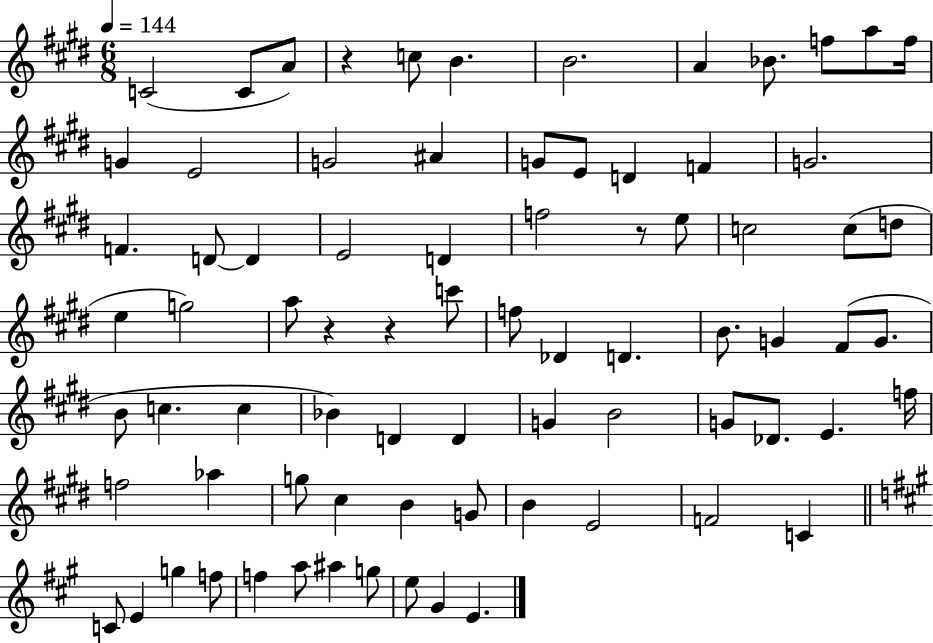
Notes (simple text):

C4/h C4/e A4/e R/q C5/e B4/q. B4/h. A4/q Bb4/e. F5/e A5/e F5/s G4/q E4/h G4/h A#4/q G4/e E4/e D4/q F4/q G4/h. F4/q. D4/e D4/q E4/h D4/q F5/h R/e E5/e C5/h C5/e D5/e E5/q G5/h A5/e R/q R/q C6/e F5/e Db4/q D4/q. B4/e. G4/q F#4/e G4/e. B4/e C5/q. C5/q Bb4/q D4/q D4/q G4/q B4/h G4/e Db4/e. E4/q. F5/s F5/h Ab5/q G5/e C#5/q B4/q G4/e B4/q E4/h F4/h C4/q C4/e E4/q G5/q F5/e F5/q A5/e A#5/q G5/e E5/e G#4/q E4/q.